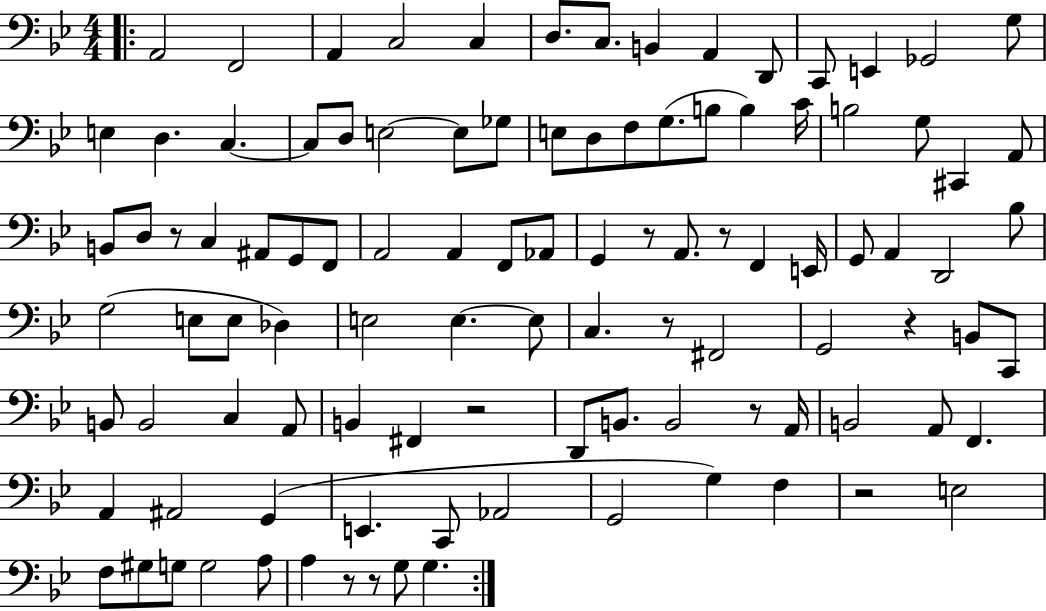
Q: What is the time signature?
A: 4/4